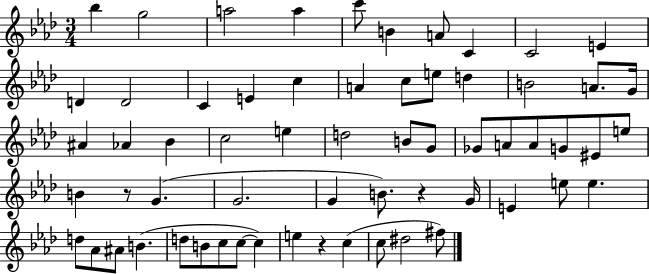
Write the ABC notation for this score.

X:1
T:
M:3/4
L:1/8
K:Ab
b2 g4 | =a4 =a2 | c' =B2 =A C2 | C4 =E2 |
=D2 =D4 | C2 =E2 c2 | =A2 c =e =d2 | =B4 =A3/2 G/2 |
^A2 _A2 B2 | c4 =e2 | =d4 =B G | _G =A =A =G ^E =e |
=B2 z (G3 | G6 | G2 =B3/2) z2 G/2 | =E2 =e =e3 |
=d A ^A (=B3 | =d =B c c- c2) | =e2 z2 (c2 | c ^d4 ^f) |]